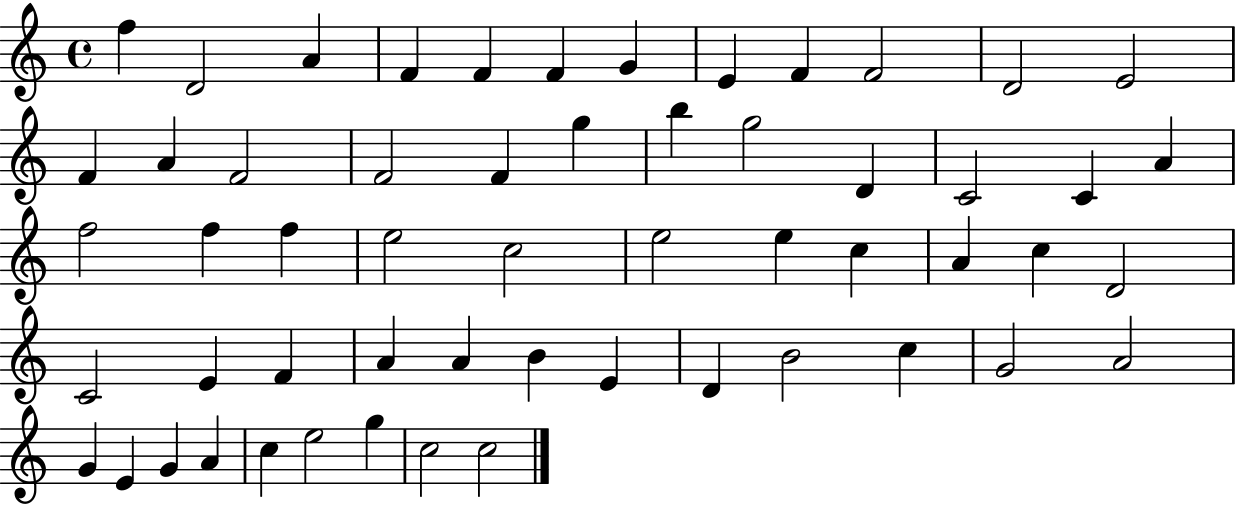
{
  \clef treble
  \time 4/4
  \defaultTimeSignature
  \key c \major
  f''4 d'2 a'4 | f'4 f'4 f'4 g'4 | e'4 f'4 f'2 | d'2 e'2 | \break f'4 a'4 f'2 | f'2 f'4 g''4 | b''4 g''2 d'4 | c'2 c'4 a'4 | \break f''2 f''4 f''4 | e''2 c''2 | e''2 e''4 c''4 | a'4 c''4 d'2 | \break c'2 e'4 f'4 | a'4 a'4 b'4 e'4 | d'4 b'2 c''4 | g'2 a'2 | \break g'4 e'4 g'4 a'4 | c''4 e''2 g''4 | c''2 c''2 | \bar "|."
}